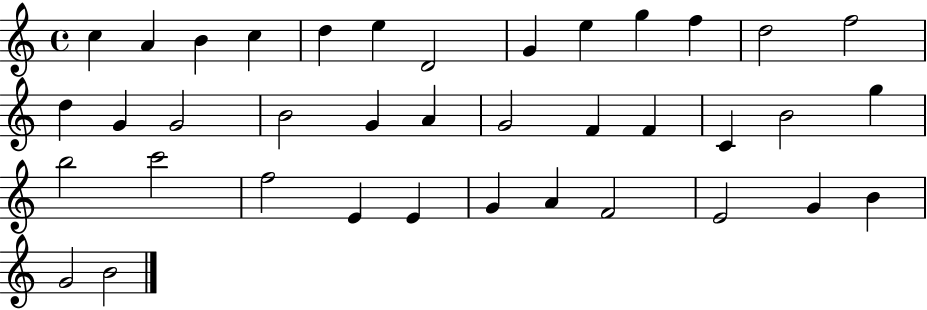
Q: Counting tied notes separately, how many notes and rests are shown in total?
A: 38